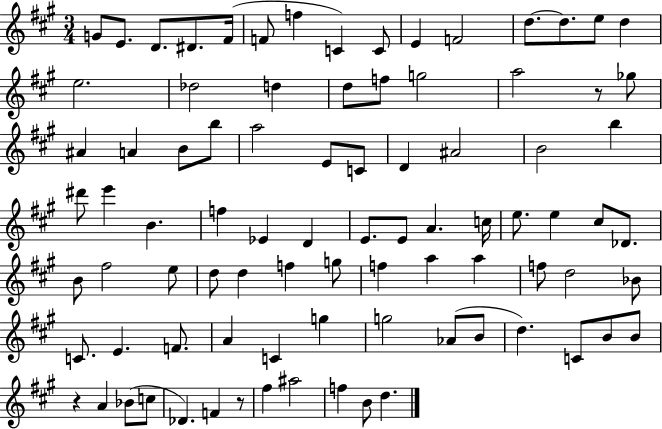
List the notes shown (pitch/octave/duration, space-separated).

G4/e E4/e. D4/e. D#4/e. F#4/s F4/e F5/q C4/q C4/e E4/q F4/h D5/e. D5/e. E5/e D5/q E5/h. Db5/h D5/q D5/e F5/e G5/h A5/h R/e Gb5/e A#4/q A4/q B4/e B5/e A5/h E4/e C4/e D4/q A#4/h B4/h B5/q D#6/e E6/q B4/q. F5/q Eb4/q D4/q E4/e. E4/e A4/q. C5/s E5/e. E5/q C#5/e Db4/e. B4/e F#5/h E5/e D5/e D5/q F5/q G5/e F5/q A5/q A5/q F5/e D5/h Bb4/e C4/e. E4/q. F4/e. A4/q C4/q G5/q G5/h Ab4/e B4/e D5/q. C4/e B4/e B4/e R/q A4/q Bb4/e C5/e Db4/q. F4/q R/e F#5/q A#5/h F5/q B4/e D5/q.